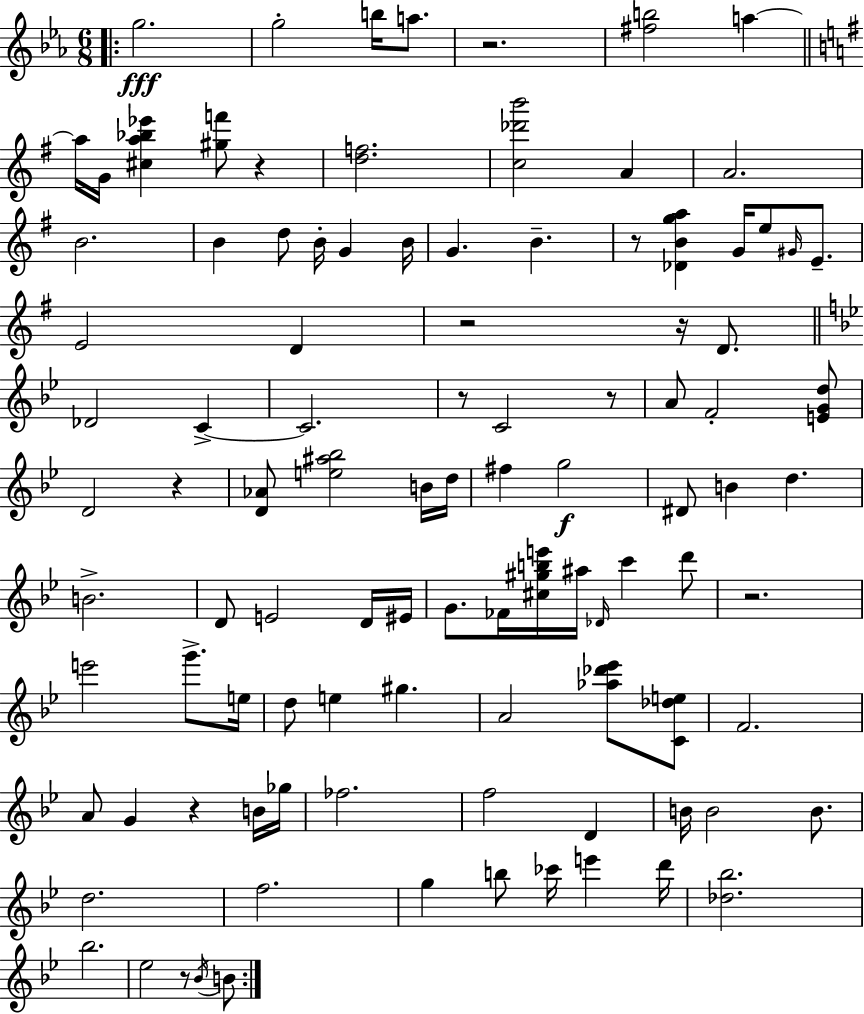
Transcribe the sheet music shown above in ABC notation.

X:1
T:
M:6/8
L:1/8
K:Eb
|: !fff!g6 | .g4 =b/2 =a3/2 | z6 | [^f=b]4 =a2- ||
K:G
a/2 G/2 [^ca_b_e']2 [^g=f'] z2 | [d=f]6 | [c_d'b']4 A2 | A6 |
B6 | B2 d .B/2 G2 B/2 | G3 !tenuto!B3 | z [_DBga]2 G/2 e {^G/2} !tenuto!E3/2 |
E4 D2 | z4 z/2 D3/2 ||
K:Bb
_D4 !accent!C2- | C6 | z C4 z | A .F4 [=EGd] |
D4 z2 | [D_A] [=e^ab]4 =B/2 d/2 | ^f2 !f!g4 | ^D =B2 =d3 |
!accent!=B6 | D =E4 D/2 ^E/2 | G3/2 _F/2 [^c^g=b=e']/2 ^a/2 {_D/2} =c'2 =d' | z6 |
=e'4 !accent!g'3/2 =e/2 | d =e2 ^g3 | A4 [_a_d'e'] [C_d=e] | F6 |
A G2 z2 =B/2 _g/2 | _f6 | f4 D2 | =B/2 =B4 =B3/2 |
d6 | f6 | g2 =b _c'/2 =e'2 d'/2 | [_db]6 |
b6 | e4 z {/B/2} =B :|